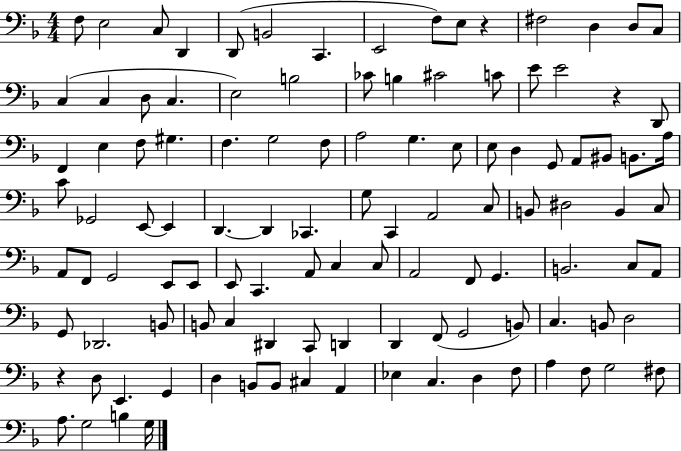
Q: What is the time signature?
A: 4/4